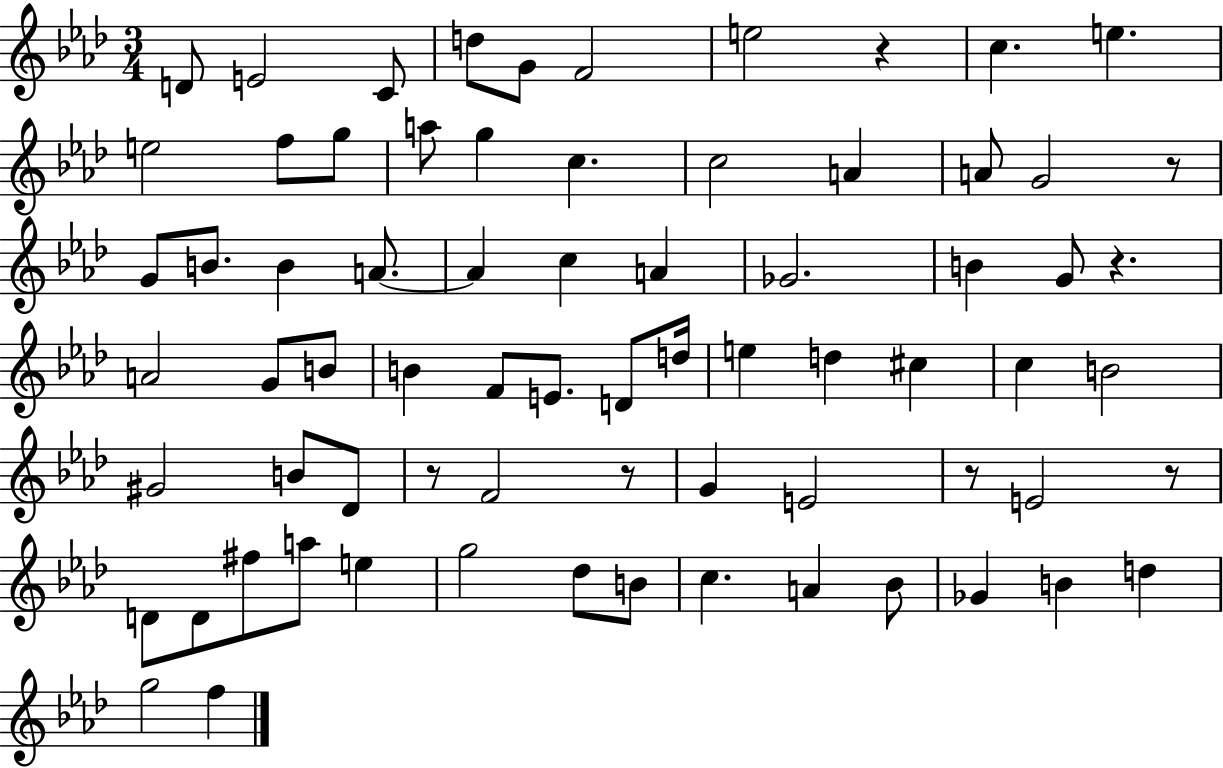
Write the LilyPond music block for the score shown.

{
  \clef treble
  \numericTimeSignature
  \time 3/4
  \key aes \major
  d'8 e'2 c'8 | d''8 g'8 f'2 | e''2 r4 | c''4. e''4. | \break e''2 f''8 g''8 | a''8 g''4 c''4. | c''2 a'4 | a'8 g'2 r8 | \break g'8 b'8. b'4 a'8.~ | a'4 c''4 a'4 | ges'2. | b'4 g'8 r4. | \break a'2 g'8 b'8 | b'4 f'8 e'8. d'8 d''16 | e''4 d''4 cis''4 | c''4 b'2 | \break gis'2 b'8 des'8 | r8 f'2 r8 | g'4 e'2 | r8 e'2 r8 | \break d'8 d'8 fis''8 a''8 e''4 | g''2 des''8 b'8 | c''4. a'4 bes'8 | ges'4 b'4 d''4 | \break g''2 f''4 | \bar "|."
}